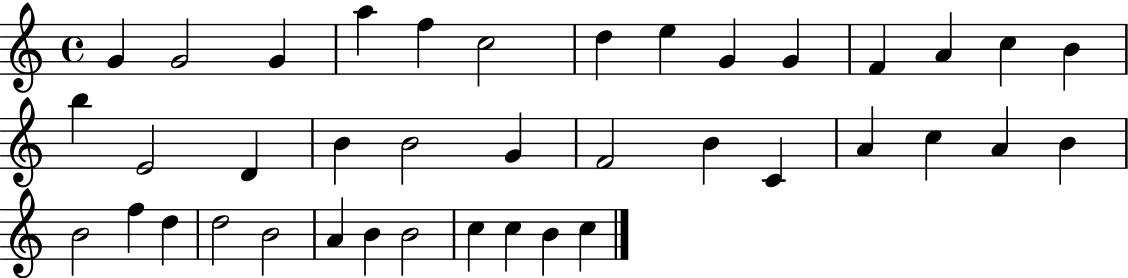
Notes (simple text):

G4/q G4/h G4/q A5/q F5/q C5/h D5/q E5/q G4/q G4/q F4/q A4/q C5/q B4/q B5/q E4/h D4/q B4/q B4/h G4/q F4/h B4/q C4/q A4/q C5/q A4/q B4/q B4/h F5/q D5/q D5/h B4/h A4/q B4/q B4/h C5/q C5/q B4/q C5/q